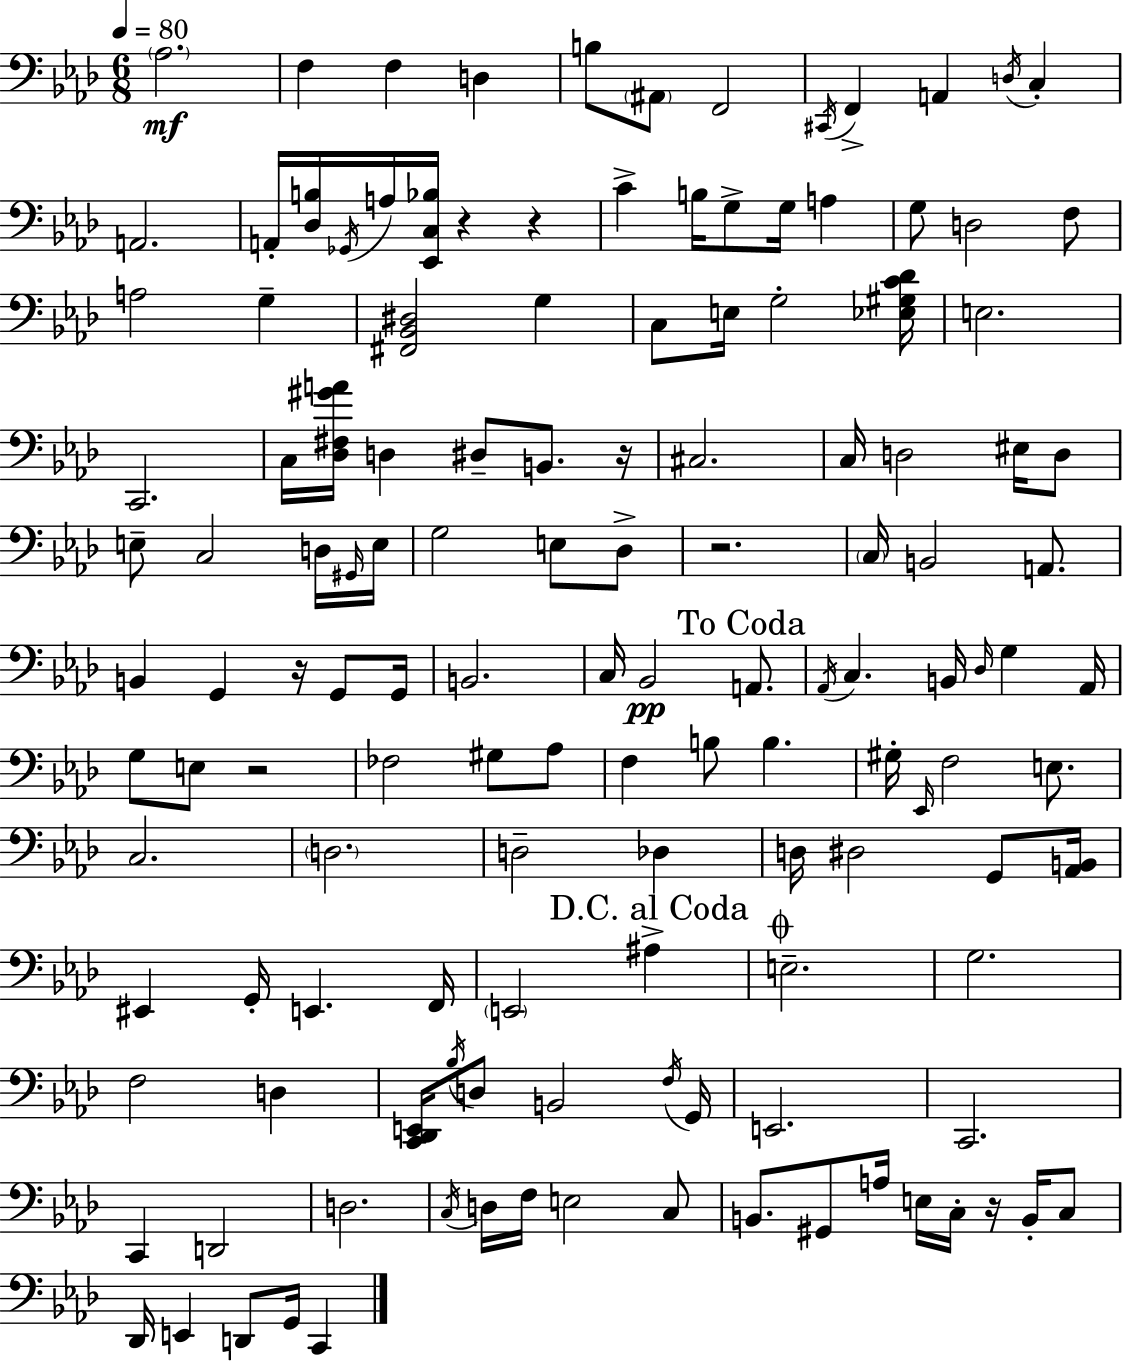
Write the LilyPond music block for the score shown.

{
  \clef bass
  \numericTimeSignature
  \time 6/8
  \key aes \major
  \tempo 4 = 80
  \parenthesize aes2.\mf | f4 f4 d4 | b8 \parenthesize ais,8 f,2 | \acciaccatura { cis,16 } f,4-> a,4 \acciaccatura { d16 } c4-. | \break a,2. | a,16-. <des b>16 \acciaccatura { ges,16 } a16 <ees, c bes>16 r4 r4 | c'4-> b16 g8-> g16 a4 | g8 d2 f8 | \break a2 g4-- | <fis, bes, dis>2 g4 | c8 e16 g2-. <ees gis c' des'>16 | e2. | \break c,2. | c16 <des fis gis' a'>16 d4 dis8-- b,8. r16 | cis2. | c16 d2 eis16 d8 | \break e8-- c2 d16 \grace { gis,16 } e16 | g2 e8 des8-> | r2. | \parenthesize c16 b,2 a,8. | \break b,4 g,4 r16 g,8 g,16 | b,2. | c16 bes,2\pp a,8. | \once \override Score.RehearsalMark.break-visibility = #begin-of-line-invisible \once \override Score.RehearsalMark.self-alignment-X = #RIGHT \mark "To Coda" \acciaccatura { aes,16 } c4. b,16 \grace { des16 } g4 aes,16 | \break g8 e8 r2 | fes2 gis8 aes8 | f4 b8 b4. | gis16-. \grace { ees,16 } f2 e8. | \break c2. | \parenthesize d2. | d2-- des4 | d16 dis2 g,8 <aes, b,>16 | \break eis,4 g,16-. e,4. f,16 | \parenthesize e,2 ais4-> | \once \override Score.RehearsalMark.break-visibility = #begin-of-line-invisible \once \override Score.RehearsalMark.self-alignment-X = #RIGHT \mark "D.C. al Coda" <>^\markup { \musicglyph "scripts.coda" } e2.-- | g2. | \break f2 d4 | <c, des, e,>16 \acciaccatura { bes16 } d8 b,2 \acciaccatura { f16 } g,16 | e,2. | c,2. | \break c,4 d,2 | d2. | \acciaccatura { c16 } d16 f16 e2 c8 | b,8. gis,8 a16 e16 c16-. r16 b,16-. c8 | \break des,16 e,4 d,8 g,16 c,4 | \bar "|."
}